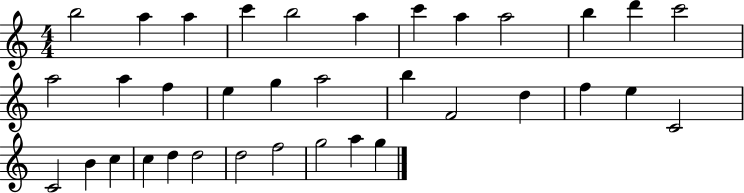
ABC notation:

X:1
T:
M:4/4
L:1/8
K:C
b4 a2 a2 | c'2 b4 a2 | c'2 a2 a4 | b2 d'2 c'4 |
a4 a2 f2 | e2 g2 a4 | b2 F4 d2 | f2 e2 C4 |
C4 B2 c2 | c2 d2 d4 | d4 f4 | g4 a2 g2 |]